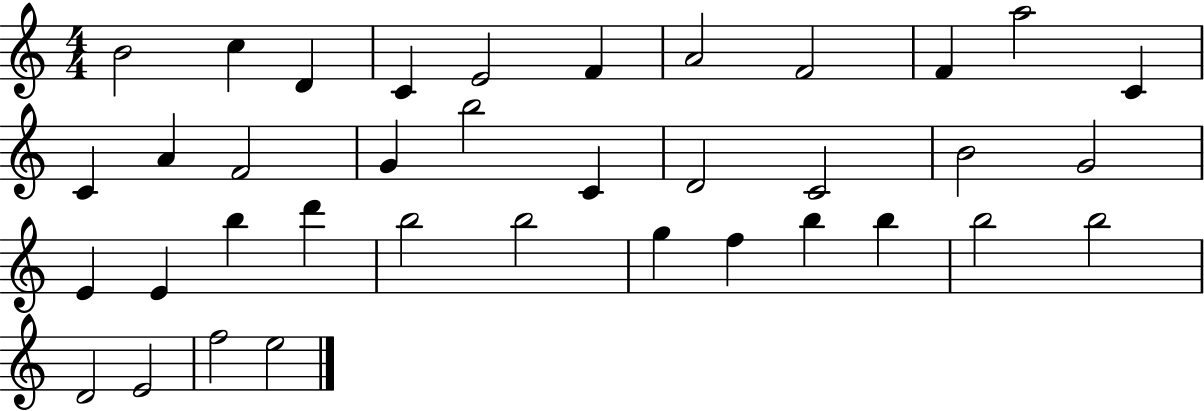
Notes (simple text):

B4/h C5/q D4/q C4/q E4/h F4/q A4/h F4/h F4/q A5/h C4/q C4/q A4/q F4/h G4/q B5/h C4/q D4/h C4/h B4/h G4/h E4/q E4/q B5/q D6/q B5/h B5/h G5/q F5/q B5/q B5/q B5/h B5/h D4/h E4/h F5/h E5/h